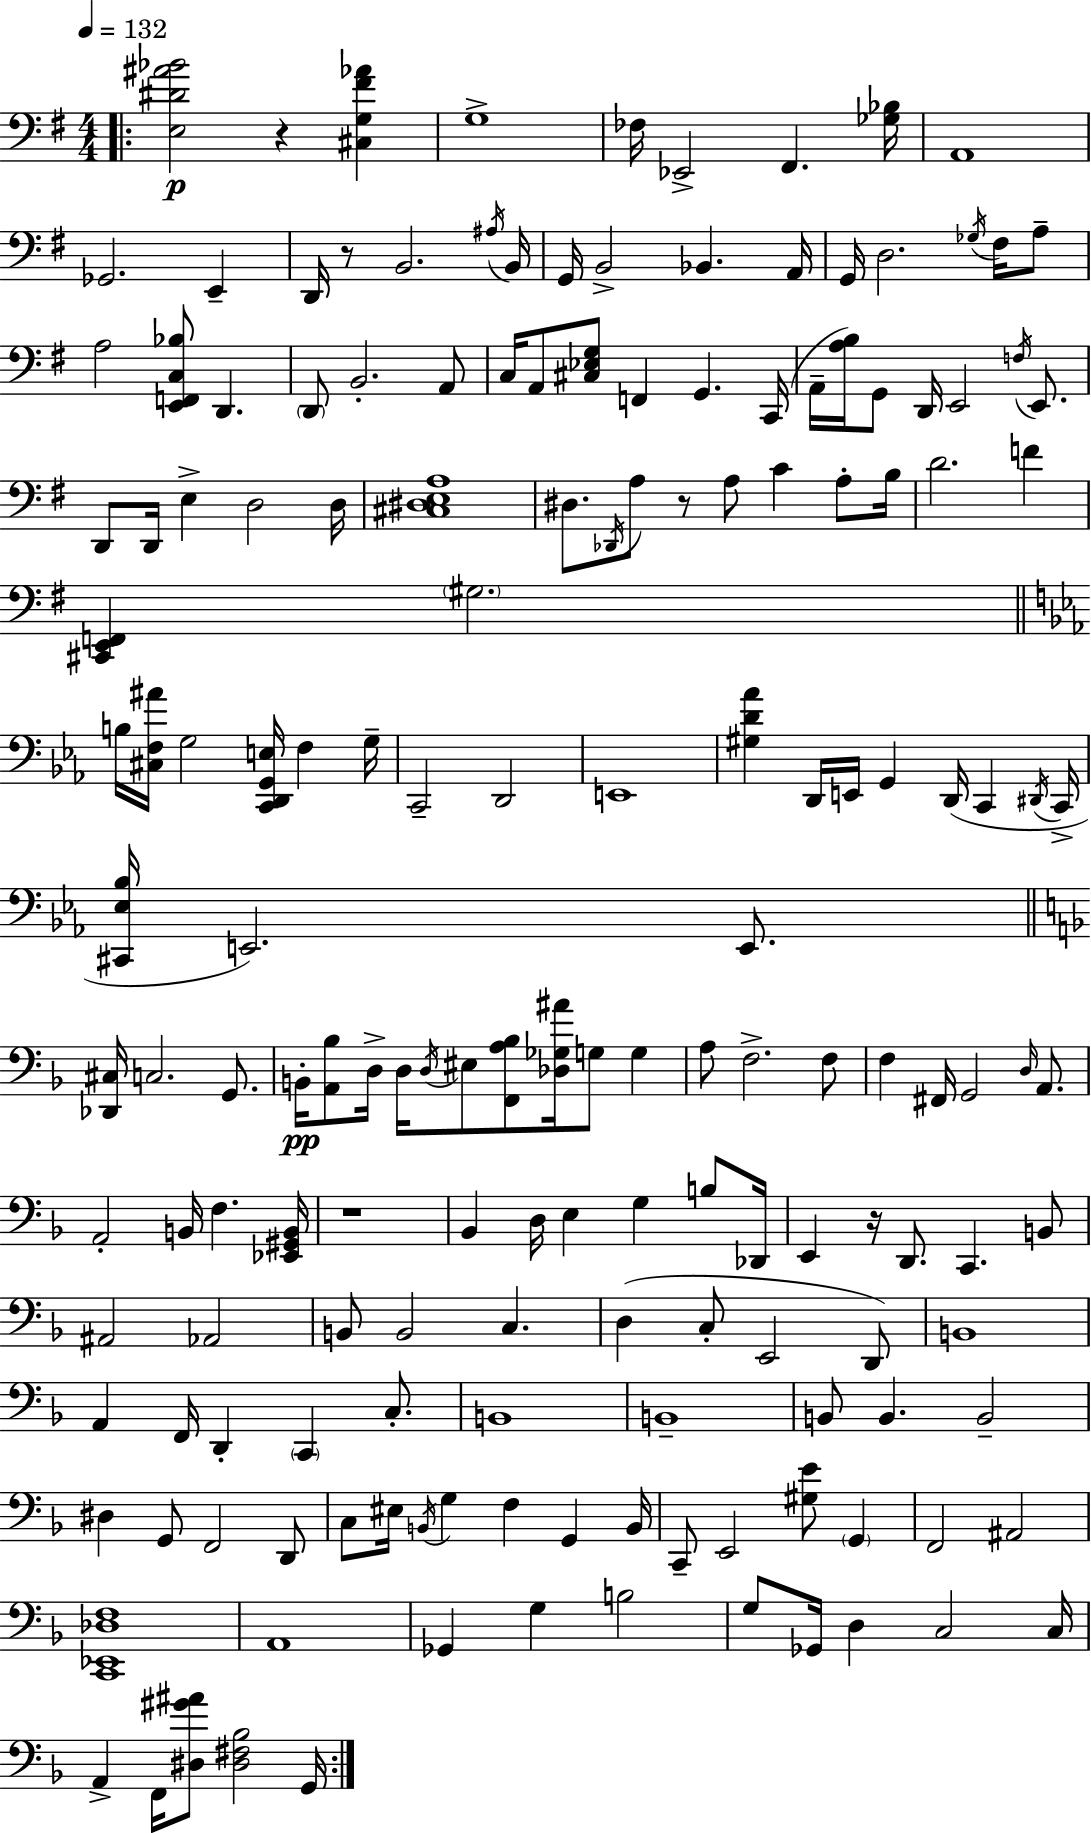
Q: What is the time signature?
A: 4/4